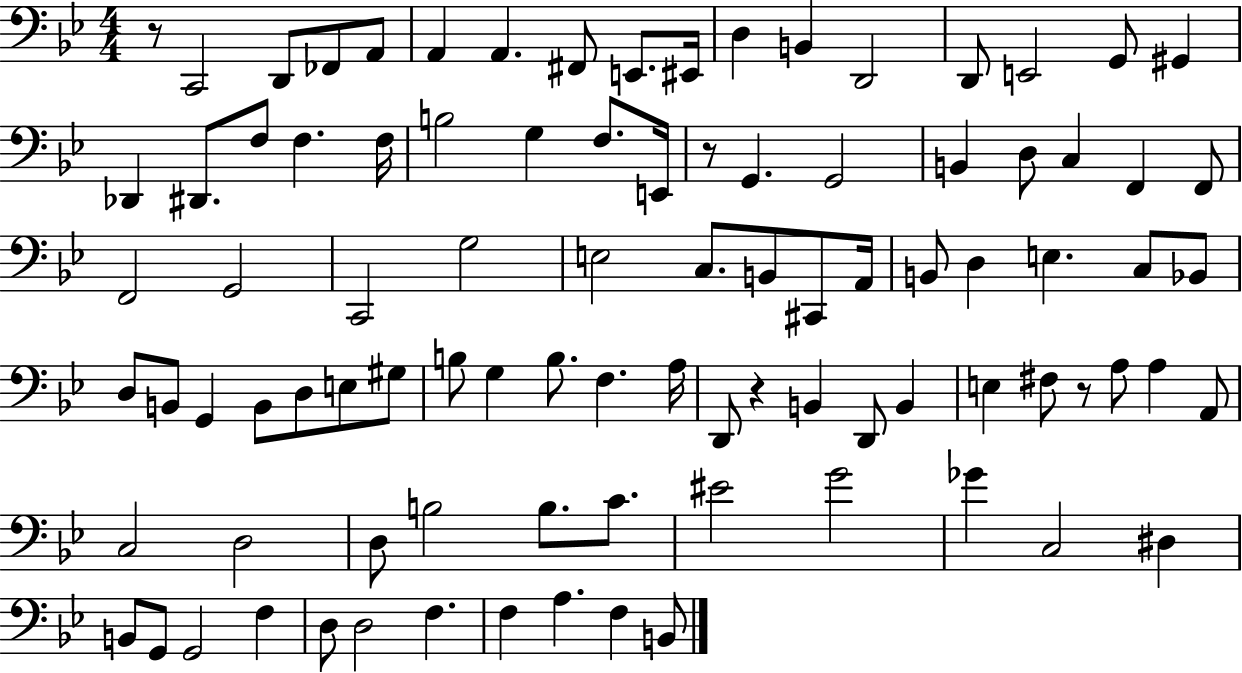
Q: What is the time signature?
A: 4/4